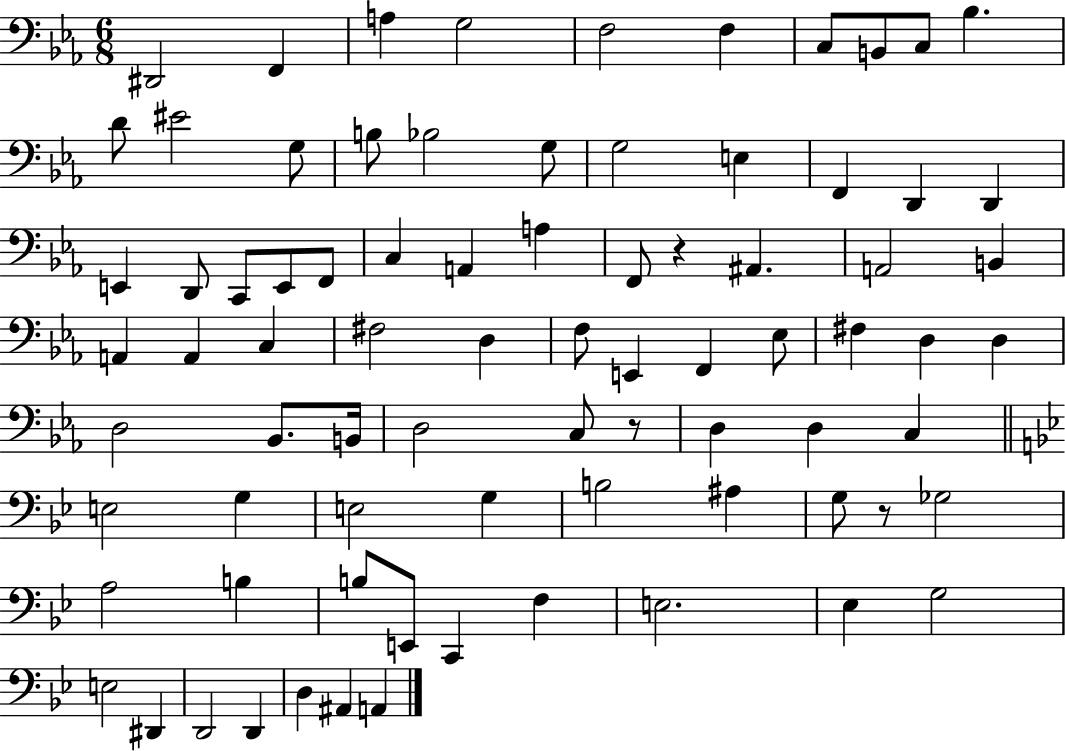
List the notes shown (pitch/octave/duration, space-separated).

D#2/h F2/q A3/q G3/h F3/h F3/q C3/e B2/e C3/e Bb3/q. D4/e E#4/h G3/e B3/e Bb3/h G3/e G3/h E3/q F2/q D2/q D2/q E2/q D2/e C2/e E2/e F2/e C3/q A2/q A3/q F2/e R/q A#2/q. A2/h B2/q A2/q A2/q C3/q F#3/h D3/q F3/e E2/q F2/q Eb3/e F#3/q D3/q D3/q D3/h Bb2/e. B2/s D3/h C3/e R/e D3/q D3/q C3/q E3/h G3/q E3/h G3/q B3/h A#3/q G3/e R/e Gb3/h A3/h B3/q B3/e E2/e C2/q F3/q E3/h. Eb3/q G3/h E3/h D#2/q D2/h D2/q D3/q A#2/q A2/q